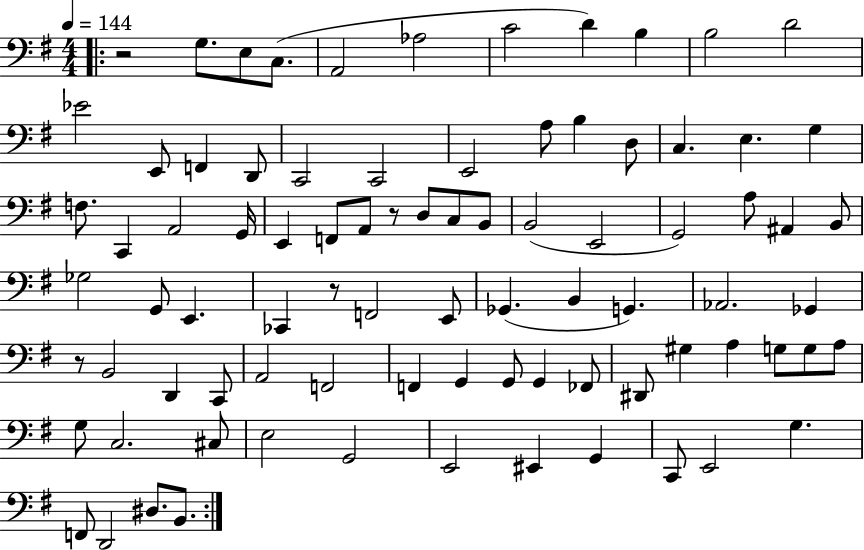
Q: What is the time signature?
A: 4/4